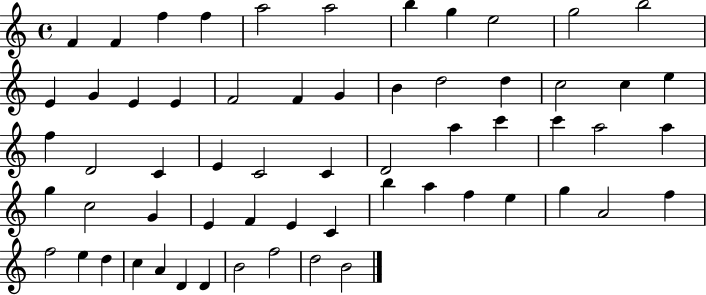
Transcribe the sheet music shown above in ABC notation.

X:1
T:
M:C
L:1/8
K:C
F2 F2 f2 f2 | a4 a4 | b2 g2 e4 | g4 b4 |
E2 G2 E2 E2 | F4 F2 G2 | B2 d4 d2 | c4 c2 e2 |
f2 D4 C2 | E2 C4 C2 | D4 a2 c'2 | c'2 a4 a2 |
g2 c4 G2 | E2 F2 E2 C2 | b2 a2 f2 e2 | g2 A4 f2 |
f4 e2 d2 | c2 A2 D2 D2 | B4 f4 | d4 B4 |]